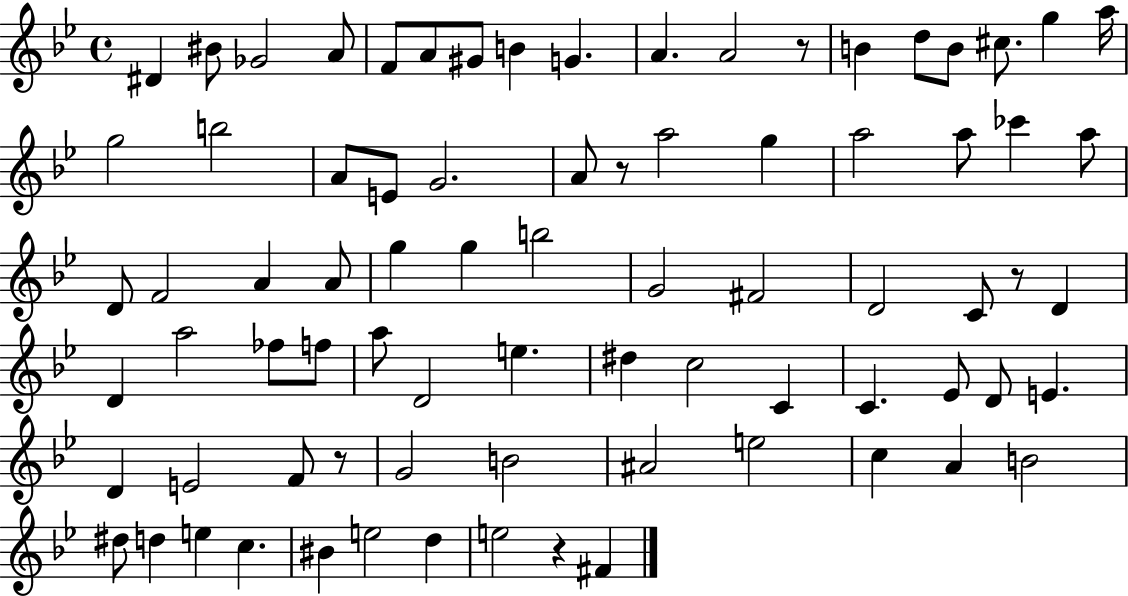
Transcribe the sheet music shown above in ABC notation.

X:1
T:
M:C
L:1/8
K:Bb
^D2 ^B _G4 A | F A ^G =B2 =G3 | A3 A4 z | =B2 d =B ^c3/2 g2 a/2 |
g4 =b4 | A =E G6 | A z a4 g2 | a4 a _c'2 a |
D F4 A2 A | g2 g2 =b4 | G4 ^F4 | D4 C z D2 |
D2 a4 _f =f | a D4 =e3 | ^d2 c4 C2 | C3 E D =E3 |
D2 =E4 F z | G4 =B4 | ^A4 =e4 | c2 A2 =B4 |
^d =d2 =e2 c3 | ^B2 =e4 d2 | =e4 z2 ^F2 |]